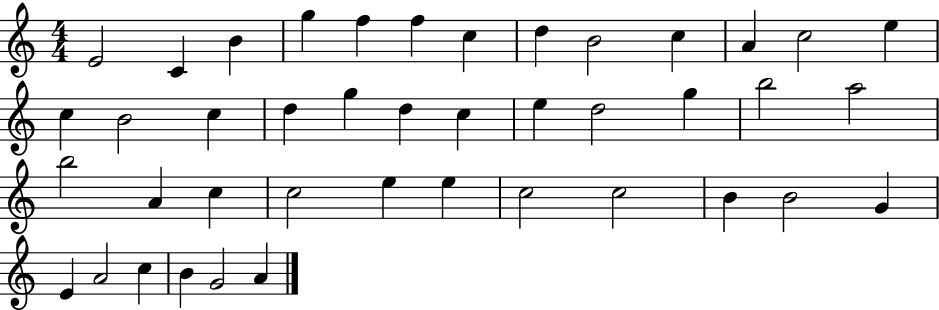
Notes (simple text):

E4/h C4/q B4/q G5/q F5/q F5/q C5/q D5/q B4/h C5/q A4/q C5/h E5/q C5/q B4/h C5/q D5/q G5/q D5/q C5/q E5/q D5/h G5/q B5/h A5/h B5/h A4/q C5/q C5/h E5/q E5/q C5/h C5/h B4/q B4/h G4/q E4/q A4/h C5/q B4/q G4/h A4/q